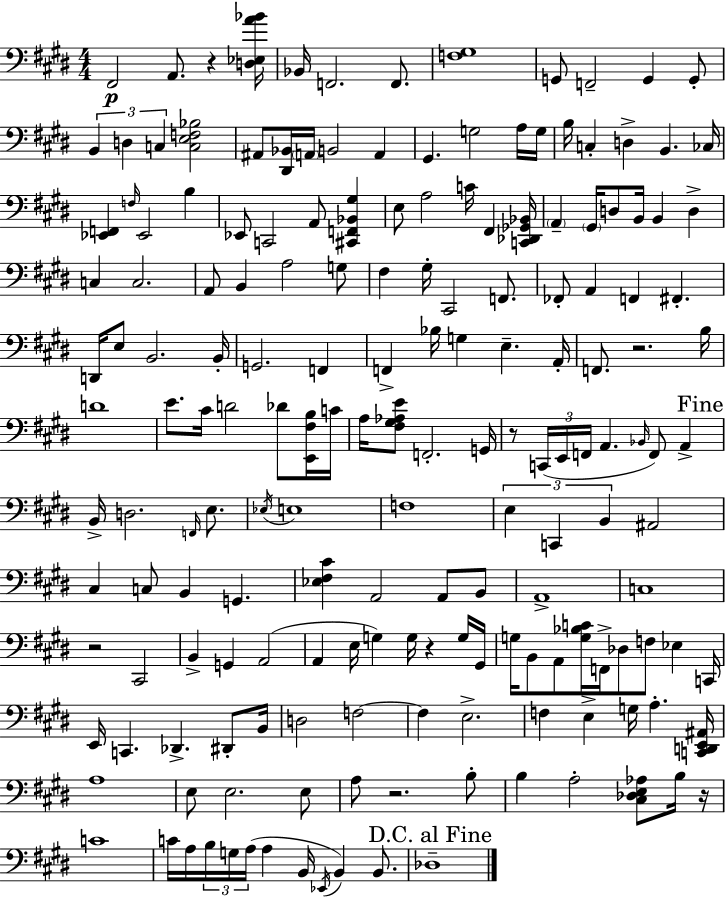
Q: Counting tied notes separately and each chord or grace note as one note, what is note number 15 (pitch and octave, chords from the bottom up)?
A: [C3,E3,F3,Bb3]